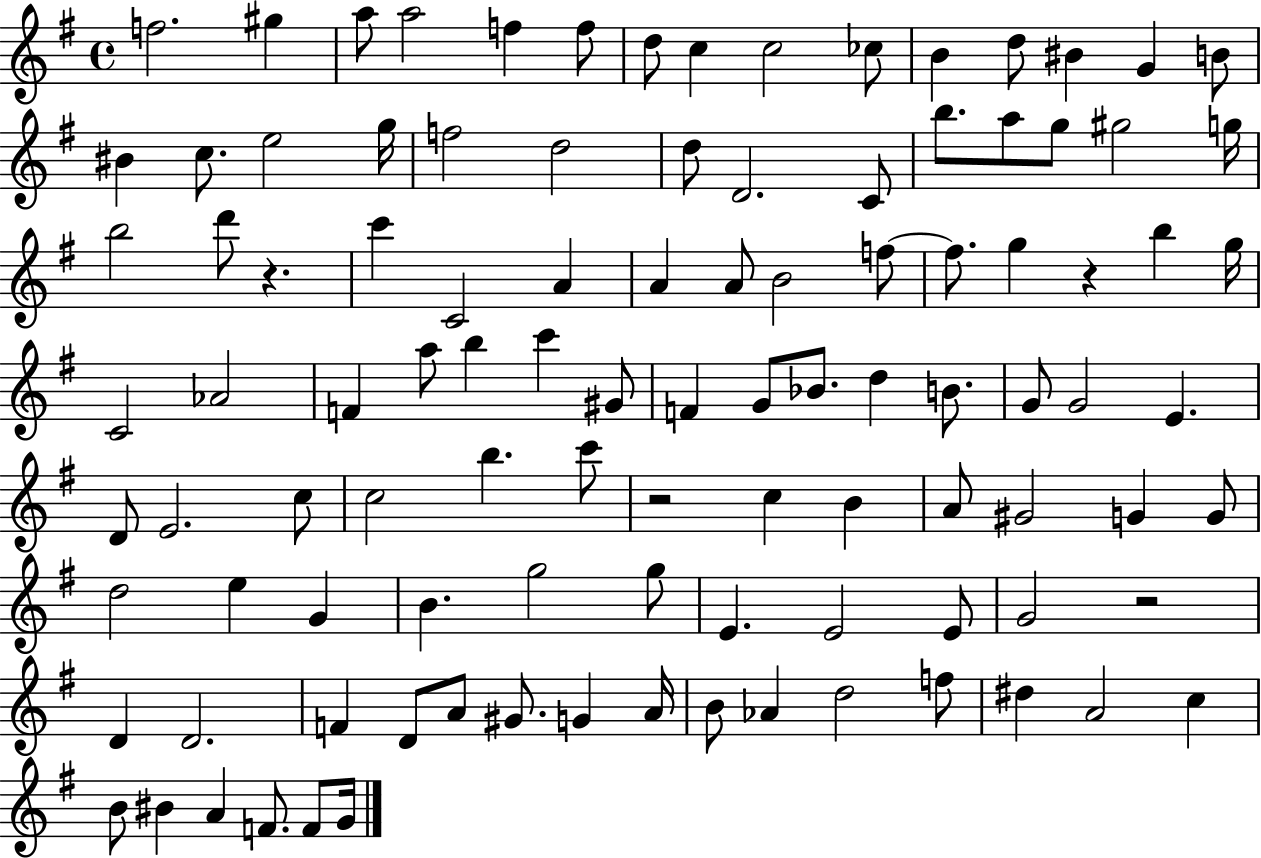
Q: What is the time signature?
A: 4/4